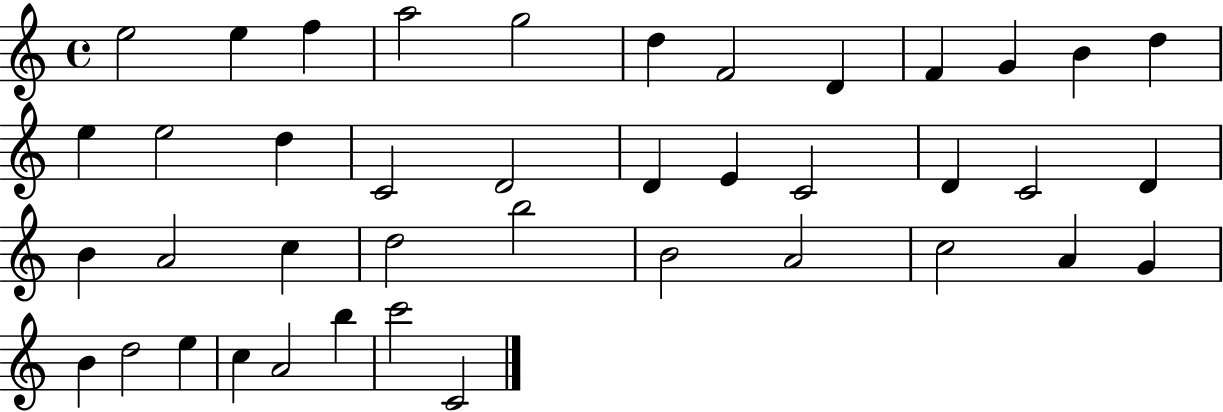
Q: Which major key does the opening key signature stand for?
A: C major